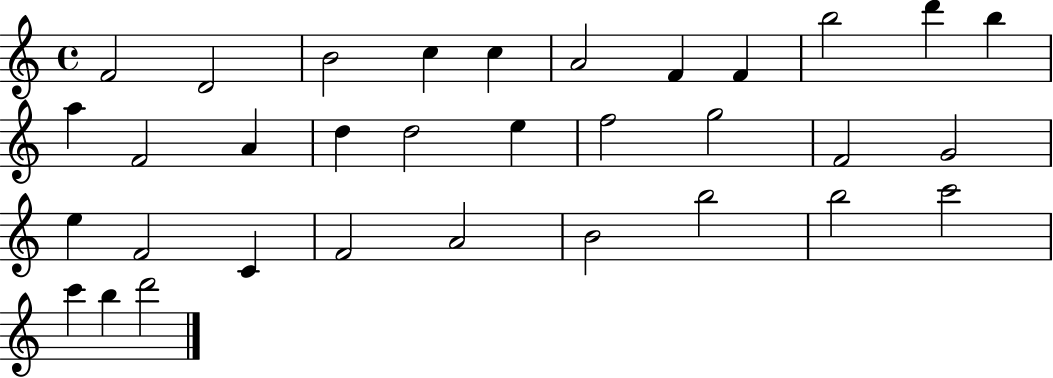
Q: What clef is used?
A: treble